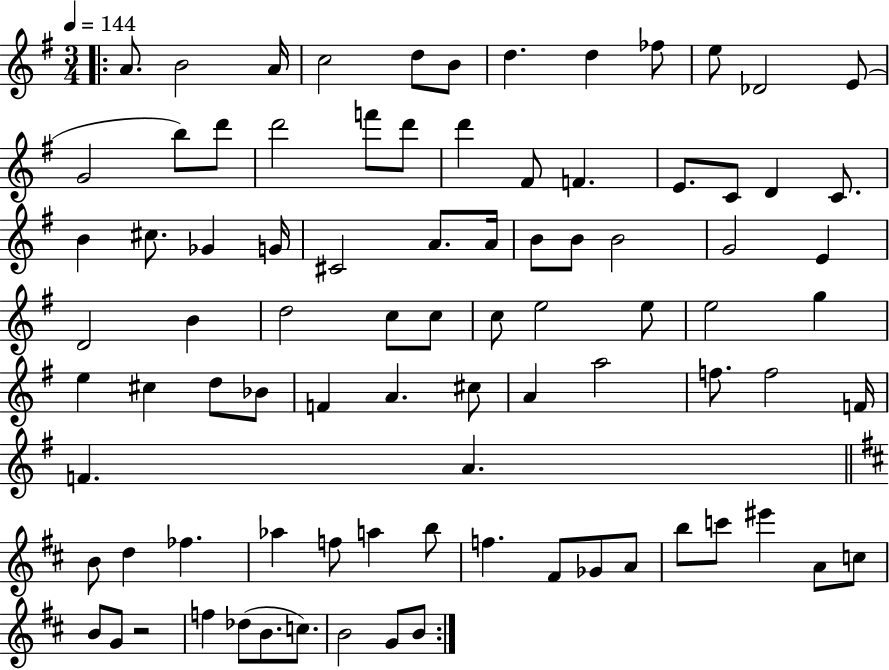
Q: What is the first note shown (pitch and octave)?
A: A4